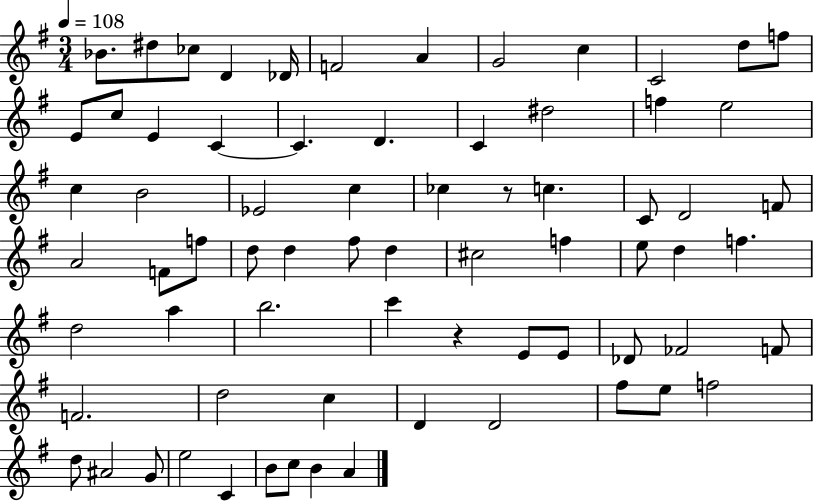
{
  \clef treble
  \numericTimeSignature
  \time 3/4
  \key g \major
  \tempo 4 = 108
  bes'8. dis''8 ces''8 d'4 des'16 | f'2 a'4 | g'2 c''4 | c'2 d''8 f''8 | \break e'8 c''8 e'4 c'4~ | c'4. d'4. | c'4 dis''2 | f''4 e''2 | \break c''4 b'2 | ees'2 c''4 | ces''4 r8 c''4. | c'8 d'2 f'8 | \break a'2 f'8 f''8 | d''8 d''4 fis''8 d''4 | cis''2 f''4 | e''8 d''4 f''4. | \break d''2 a''4 | b''2. | c'''4 r4 e'8 e'8 | des'8 fes'2 f'8 | \break f'2. | d''2 c''4 | d'4 d'2 | fis''8 e''8 f''2 | \break d''8 ais'2 g'8 | e''2 c'4 | b'8 c''8 b'4 a'4 | \bar "|."
}